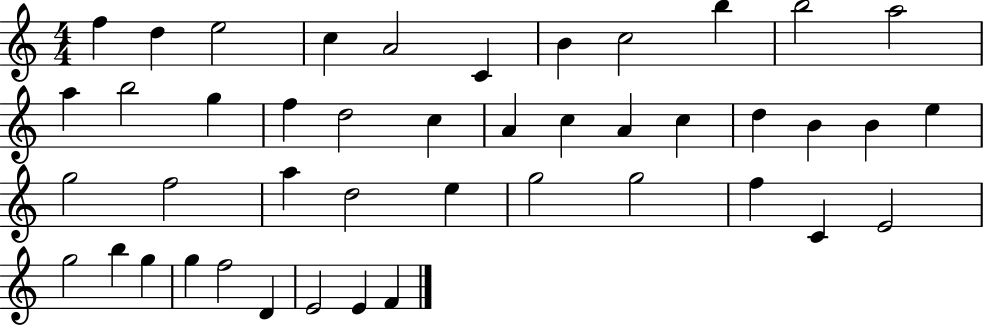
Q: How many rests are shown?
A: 0